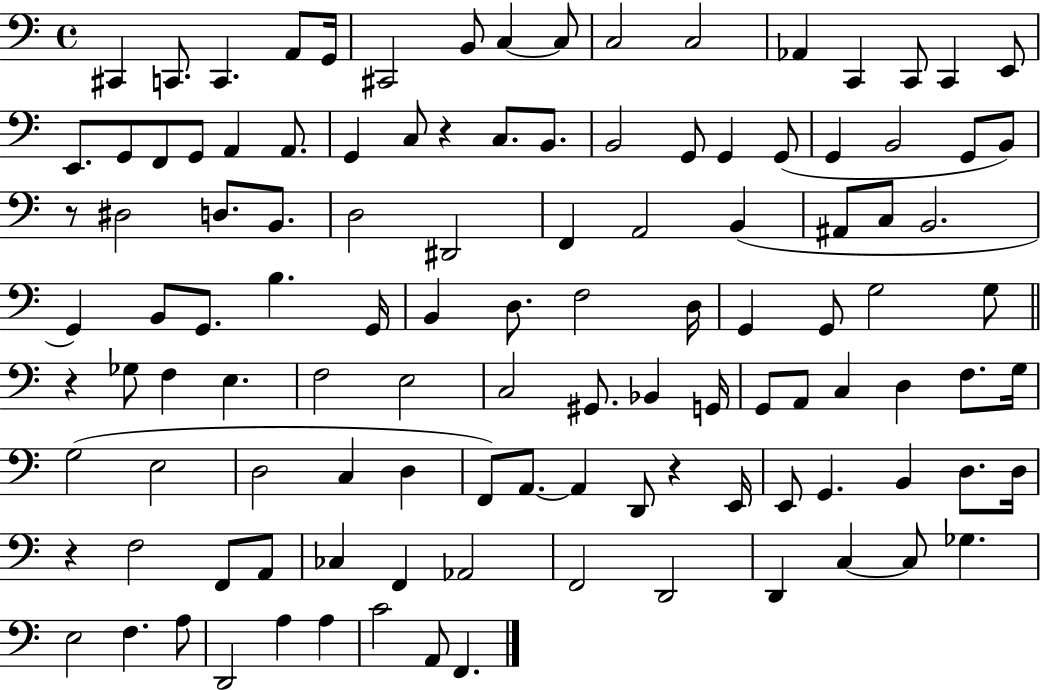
C#2/q C2/e. C2/q. A2/e G2/s C#2/h B2/e C3/q C3/e C3/h C3/h Ab2/q C2/q C2/e C2/q E2/e E2/e. G2/e F2/e G2/e A2/q A2/e. G2/q C3/e R/q C3/e. B2/e. B2/h G2/e G2/q G2/e G2/q B2/h G2/e B2/e R/e D#3/h D3/e. B2/e. D3/h D#2/h F2/q A2/h B2/q A#2/e C3/e B2/h. G2/q B2/e G2/e. B3/q. G2/s B2/q D3/e. F3/h D3/s G2/q G2/e G3/h G3/e R/q Gb3/e F3/q E3/q. F3/h E3/h C3/h G#2/e. Bb2/q G2/s G2/e A2/e C3/q D3/q F3/e. G3/s G3/h E3/h D3/h C3/q D3/q F2/e A2/e. A2/q D2/e R/q E2/s E2/e G2/q. B2/q D3/e. D3/s R/q F3/h F2/e A2/e Cb3/q F2/q Ab2/h F2/h D2/h D2/q C3/q C3/e Gb3/q. E3/h F3/q. A3/e D2/h A3/q A3/q C4/h A2/e F2/q.